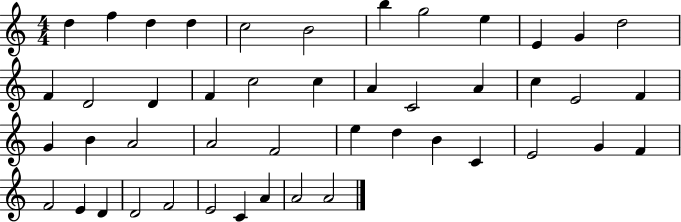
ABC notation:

X:1
T:
M:4/4
L:1/8
K:C
d2 f2 d2 d2 | c4 B4 | b2 g4 e2 | E2 G2 d4 |
F2 D4 D2 | F2 c4 c2 | A2 C4 A2 | c2 E4 F2 |
G2 B2 A4 | A4 F4 | e2 d2 B2 C2 | E4 G2 F2 |
F4 E2 D2 | D4 F4 | E4 C2 A2 | A4 A4 |]